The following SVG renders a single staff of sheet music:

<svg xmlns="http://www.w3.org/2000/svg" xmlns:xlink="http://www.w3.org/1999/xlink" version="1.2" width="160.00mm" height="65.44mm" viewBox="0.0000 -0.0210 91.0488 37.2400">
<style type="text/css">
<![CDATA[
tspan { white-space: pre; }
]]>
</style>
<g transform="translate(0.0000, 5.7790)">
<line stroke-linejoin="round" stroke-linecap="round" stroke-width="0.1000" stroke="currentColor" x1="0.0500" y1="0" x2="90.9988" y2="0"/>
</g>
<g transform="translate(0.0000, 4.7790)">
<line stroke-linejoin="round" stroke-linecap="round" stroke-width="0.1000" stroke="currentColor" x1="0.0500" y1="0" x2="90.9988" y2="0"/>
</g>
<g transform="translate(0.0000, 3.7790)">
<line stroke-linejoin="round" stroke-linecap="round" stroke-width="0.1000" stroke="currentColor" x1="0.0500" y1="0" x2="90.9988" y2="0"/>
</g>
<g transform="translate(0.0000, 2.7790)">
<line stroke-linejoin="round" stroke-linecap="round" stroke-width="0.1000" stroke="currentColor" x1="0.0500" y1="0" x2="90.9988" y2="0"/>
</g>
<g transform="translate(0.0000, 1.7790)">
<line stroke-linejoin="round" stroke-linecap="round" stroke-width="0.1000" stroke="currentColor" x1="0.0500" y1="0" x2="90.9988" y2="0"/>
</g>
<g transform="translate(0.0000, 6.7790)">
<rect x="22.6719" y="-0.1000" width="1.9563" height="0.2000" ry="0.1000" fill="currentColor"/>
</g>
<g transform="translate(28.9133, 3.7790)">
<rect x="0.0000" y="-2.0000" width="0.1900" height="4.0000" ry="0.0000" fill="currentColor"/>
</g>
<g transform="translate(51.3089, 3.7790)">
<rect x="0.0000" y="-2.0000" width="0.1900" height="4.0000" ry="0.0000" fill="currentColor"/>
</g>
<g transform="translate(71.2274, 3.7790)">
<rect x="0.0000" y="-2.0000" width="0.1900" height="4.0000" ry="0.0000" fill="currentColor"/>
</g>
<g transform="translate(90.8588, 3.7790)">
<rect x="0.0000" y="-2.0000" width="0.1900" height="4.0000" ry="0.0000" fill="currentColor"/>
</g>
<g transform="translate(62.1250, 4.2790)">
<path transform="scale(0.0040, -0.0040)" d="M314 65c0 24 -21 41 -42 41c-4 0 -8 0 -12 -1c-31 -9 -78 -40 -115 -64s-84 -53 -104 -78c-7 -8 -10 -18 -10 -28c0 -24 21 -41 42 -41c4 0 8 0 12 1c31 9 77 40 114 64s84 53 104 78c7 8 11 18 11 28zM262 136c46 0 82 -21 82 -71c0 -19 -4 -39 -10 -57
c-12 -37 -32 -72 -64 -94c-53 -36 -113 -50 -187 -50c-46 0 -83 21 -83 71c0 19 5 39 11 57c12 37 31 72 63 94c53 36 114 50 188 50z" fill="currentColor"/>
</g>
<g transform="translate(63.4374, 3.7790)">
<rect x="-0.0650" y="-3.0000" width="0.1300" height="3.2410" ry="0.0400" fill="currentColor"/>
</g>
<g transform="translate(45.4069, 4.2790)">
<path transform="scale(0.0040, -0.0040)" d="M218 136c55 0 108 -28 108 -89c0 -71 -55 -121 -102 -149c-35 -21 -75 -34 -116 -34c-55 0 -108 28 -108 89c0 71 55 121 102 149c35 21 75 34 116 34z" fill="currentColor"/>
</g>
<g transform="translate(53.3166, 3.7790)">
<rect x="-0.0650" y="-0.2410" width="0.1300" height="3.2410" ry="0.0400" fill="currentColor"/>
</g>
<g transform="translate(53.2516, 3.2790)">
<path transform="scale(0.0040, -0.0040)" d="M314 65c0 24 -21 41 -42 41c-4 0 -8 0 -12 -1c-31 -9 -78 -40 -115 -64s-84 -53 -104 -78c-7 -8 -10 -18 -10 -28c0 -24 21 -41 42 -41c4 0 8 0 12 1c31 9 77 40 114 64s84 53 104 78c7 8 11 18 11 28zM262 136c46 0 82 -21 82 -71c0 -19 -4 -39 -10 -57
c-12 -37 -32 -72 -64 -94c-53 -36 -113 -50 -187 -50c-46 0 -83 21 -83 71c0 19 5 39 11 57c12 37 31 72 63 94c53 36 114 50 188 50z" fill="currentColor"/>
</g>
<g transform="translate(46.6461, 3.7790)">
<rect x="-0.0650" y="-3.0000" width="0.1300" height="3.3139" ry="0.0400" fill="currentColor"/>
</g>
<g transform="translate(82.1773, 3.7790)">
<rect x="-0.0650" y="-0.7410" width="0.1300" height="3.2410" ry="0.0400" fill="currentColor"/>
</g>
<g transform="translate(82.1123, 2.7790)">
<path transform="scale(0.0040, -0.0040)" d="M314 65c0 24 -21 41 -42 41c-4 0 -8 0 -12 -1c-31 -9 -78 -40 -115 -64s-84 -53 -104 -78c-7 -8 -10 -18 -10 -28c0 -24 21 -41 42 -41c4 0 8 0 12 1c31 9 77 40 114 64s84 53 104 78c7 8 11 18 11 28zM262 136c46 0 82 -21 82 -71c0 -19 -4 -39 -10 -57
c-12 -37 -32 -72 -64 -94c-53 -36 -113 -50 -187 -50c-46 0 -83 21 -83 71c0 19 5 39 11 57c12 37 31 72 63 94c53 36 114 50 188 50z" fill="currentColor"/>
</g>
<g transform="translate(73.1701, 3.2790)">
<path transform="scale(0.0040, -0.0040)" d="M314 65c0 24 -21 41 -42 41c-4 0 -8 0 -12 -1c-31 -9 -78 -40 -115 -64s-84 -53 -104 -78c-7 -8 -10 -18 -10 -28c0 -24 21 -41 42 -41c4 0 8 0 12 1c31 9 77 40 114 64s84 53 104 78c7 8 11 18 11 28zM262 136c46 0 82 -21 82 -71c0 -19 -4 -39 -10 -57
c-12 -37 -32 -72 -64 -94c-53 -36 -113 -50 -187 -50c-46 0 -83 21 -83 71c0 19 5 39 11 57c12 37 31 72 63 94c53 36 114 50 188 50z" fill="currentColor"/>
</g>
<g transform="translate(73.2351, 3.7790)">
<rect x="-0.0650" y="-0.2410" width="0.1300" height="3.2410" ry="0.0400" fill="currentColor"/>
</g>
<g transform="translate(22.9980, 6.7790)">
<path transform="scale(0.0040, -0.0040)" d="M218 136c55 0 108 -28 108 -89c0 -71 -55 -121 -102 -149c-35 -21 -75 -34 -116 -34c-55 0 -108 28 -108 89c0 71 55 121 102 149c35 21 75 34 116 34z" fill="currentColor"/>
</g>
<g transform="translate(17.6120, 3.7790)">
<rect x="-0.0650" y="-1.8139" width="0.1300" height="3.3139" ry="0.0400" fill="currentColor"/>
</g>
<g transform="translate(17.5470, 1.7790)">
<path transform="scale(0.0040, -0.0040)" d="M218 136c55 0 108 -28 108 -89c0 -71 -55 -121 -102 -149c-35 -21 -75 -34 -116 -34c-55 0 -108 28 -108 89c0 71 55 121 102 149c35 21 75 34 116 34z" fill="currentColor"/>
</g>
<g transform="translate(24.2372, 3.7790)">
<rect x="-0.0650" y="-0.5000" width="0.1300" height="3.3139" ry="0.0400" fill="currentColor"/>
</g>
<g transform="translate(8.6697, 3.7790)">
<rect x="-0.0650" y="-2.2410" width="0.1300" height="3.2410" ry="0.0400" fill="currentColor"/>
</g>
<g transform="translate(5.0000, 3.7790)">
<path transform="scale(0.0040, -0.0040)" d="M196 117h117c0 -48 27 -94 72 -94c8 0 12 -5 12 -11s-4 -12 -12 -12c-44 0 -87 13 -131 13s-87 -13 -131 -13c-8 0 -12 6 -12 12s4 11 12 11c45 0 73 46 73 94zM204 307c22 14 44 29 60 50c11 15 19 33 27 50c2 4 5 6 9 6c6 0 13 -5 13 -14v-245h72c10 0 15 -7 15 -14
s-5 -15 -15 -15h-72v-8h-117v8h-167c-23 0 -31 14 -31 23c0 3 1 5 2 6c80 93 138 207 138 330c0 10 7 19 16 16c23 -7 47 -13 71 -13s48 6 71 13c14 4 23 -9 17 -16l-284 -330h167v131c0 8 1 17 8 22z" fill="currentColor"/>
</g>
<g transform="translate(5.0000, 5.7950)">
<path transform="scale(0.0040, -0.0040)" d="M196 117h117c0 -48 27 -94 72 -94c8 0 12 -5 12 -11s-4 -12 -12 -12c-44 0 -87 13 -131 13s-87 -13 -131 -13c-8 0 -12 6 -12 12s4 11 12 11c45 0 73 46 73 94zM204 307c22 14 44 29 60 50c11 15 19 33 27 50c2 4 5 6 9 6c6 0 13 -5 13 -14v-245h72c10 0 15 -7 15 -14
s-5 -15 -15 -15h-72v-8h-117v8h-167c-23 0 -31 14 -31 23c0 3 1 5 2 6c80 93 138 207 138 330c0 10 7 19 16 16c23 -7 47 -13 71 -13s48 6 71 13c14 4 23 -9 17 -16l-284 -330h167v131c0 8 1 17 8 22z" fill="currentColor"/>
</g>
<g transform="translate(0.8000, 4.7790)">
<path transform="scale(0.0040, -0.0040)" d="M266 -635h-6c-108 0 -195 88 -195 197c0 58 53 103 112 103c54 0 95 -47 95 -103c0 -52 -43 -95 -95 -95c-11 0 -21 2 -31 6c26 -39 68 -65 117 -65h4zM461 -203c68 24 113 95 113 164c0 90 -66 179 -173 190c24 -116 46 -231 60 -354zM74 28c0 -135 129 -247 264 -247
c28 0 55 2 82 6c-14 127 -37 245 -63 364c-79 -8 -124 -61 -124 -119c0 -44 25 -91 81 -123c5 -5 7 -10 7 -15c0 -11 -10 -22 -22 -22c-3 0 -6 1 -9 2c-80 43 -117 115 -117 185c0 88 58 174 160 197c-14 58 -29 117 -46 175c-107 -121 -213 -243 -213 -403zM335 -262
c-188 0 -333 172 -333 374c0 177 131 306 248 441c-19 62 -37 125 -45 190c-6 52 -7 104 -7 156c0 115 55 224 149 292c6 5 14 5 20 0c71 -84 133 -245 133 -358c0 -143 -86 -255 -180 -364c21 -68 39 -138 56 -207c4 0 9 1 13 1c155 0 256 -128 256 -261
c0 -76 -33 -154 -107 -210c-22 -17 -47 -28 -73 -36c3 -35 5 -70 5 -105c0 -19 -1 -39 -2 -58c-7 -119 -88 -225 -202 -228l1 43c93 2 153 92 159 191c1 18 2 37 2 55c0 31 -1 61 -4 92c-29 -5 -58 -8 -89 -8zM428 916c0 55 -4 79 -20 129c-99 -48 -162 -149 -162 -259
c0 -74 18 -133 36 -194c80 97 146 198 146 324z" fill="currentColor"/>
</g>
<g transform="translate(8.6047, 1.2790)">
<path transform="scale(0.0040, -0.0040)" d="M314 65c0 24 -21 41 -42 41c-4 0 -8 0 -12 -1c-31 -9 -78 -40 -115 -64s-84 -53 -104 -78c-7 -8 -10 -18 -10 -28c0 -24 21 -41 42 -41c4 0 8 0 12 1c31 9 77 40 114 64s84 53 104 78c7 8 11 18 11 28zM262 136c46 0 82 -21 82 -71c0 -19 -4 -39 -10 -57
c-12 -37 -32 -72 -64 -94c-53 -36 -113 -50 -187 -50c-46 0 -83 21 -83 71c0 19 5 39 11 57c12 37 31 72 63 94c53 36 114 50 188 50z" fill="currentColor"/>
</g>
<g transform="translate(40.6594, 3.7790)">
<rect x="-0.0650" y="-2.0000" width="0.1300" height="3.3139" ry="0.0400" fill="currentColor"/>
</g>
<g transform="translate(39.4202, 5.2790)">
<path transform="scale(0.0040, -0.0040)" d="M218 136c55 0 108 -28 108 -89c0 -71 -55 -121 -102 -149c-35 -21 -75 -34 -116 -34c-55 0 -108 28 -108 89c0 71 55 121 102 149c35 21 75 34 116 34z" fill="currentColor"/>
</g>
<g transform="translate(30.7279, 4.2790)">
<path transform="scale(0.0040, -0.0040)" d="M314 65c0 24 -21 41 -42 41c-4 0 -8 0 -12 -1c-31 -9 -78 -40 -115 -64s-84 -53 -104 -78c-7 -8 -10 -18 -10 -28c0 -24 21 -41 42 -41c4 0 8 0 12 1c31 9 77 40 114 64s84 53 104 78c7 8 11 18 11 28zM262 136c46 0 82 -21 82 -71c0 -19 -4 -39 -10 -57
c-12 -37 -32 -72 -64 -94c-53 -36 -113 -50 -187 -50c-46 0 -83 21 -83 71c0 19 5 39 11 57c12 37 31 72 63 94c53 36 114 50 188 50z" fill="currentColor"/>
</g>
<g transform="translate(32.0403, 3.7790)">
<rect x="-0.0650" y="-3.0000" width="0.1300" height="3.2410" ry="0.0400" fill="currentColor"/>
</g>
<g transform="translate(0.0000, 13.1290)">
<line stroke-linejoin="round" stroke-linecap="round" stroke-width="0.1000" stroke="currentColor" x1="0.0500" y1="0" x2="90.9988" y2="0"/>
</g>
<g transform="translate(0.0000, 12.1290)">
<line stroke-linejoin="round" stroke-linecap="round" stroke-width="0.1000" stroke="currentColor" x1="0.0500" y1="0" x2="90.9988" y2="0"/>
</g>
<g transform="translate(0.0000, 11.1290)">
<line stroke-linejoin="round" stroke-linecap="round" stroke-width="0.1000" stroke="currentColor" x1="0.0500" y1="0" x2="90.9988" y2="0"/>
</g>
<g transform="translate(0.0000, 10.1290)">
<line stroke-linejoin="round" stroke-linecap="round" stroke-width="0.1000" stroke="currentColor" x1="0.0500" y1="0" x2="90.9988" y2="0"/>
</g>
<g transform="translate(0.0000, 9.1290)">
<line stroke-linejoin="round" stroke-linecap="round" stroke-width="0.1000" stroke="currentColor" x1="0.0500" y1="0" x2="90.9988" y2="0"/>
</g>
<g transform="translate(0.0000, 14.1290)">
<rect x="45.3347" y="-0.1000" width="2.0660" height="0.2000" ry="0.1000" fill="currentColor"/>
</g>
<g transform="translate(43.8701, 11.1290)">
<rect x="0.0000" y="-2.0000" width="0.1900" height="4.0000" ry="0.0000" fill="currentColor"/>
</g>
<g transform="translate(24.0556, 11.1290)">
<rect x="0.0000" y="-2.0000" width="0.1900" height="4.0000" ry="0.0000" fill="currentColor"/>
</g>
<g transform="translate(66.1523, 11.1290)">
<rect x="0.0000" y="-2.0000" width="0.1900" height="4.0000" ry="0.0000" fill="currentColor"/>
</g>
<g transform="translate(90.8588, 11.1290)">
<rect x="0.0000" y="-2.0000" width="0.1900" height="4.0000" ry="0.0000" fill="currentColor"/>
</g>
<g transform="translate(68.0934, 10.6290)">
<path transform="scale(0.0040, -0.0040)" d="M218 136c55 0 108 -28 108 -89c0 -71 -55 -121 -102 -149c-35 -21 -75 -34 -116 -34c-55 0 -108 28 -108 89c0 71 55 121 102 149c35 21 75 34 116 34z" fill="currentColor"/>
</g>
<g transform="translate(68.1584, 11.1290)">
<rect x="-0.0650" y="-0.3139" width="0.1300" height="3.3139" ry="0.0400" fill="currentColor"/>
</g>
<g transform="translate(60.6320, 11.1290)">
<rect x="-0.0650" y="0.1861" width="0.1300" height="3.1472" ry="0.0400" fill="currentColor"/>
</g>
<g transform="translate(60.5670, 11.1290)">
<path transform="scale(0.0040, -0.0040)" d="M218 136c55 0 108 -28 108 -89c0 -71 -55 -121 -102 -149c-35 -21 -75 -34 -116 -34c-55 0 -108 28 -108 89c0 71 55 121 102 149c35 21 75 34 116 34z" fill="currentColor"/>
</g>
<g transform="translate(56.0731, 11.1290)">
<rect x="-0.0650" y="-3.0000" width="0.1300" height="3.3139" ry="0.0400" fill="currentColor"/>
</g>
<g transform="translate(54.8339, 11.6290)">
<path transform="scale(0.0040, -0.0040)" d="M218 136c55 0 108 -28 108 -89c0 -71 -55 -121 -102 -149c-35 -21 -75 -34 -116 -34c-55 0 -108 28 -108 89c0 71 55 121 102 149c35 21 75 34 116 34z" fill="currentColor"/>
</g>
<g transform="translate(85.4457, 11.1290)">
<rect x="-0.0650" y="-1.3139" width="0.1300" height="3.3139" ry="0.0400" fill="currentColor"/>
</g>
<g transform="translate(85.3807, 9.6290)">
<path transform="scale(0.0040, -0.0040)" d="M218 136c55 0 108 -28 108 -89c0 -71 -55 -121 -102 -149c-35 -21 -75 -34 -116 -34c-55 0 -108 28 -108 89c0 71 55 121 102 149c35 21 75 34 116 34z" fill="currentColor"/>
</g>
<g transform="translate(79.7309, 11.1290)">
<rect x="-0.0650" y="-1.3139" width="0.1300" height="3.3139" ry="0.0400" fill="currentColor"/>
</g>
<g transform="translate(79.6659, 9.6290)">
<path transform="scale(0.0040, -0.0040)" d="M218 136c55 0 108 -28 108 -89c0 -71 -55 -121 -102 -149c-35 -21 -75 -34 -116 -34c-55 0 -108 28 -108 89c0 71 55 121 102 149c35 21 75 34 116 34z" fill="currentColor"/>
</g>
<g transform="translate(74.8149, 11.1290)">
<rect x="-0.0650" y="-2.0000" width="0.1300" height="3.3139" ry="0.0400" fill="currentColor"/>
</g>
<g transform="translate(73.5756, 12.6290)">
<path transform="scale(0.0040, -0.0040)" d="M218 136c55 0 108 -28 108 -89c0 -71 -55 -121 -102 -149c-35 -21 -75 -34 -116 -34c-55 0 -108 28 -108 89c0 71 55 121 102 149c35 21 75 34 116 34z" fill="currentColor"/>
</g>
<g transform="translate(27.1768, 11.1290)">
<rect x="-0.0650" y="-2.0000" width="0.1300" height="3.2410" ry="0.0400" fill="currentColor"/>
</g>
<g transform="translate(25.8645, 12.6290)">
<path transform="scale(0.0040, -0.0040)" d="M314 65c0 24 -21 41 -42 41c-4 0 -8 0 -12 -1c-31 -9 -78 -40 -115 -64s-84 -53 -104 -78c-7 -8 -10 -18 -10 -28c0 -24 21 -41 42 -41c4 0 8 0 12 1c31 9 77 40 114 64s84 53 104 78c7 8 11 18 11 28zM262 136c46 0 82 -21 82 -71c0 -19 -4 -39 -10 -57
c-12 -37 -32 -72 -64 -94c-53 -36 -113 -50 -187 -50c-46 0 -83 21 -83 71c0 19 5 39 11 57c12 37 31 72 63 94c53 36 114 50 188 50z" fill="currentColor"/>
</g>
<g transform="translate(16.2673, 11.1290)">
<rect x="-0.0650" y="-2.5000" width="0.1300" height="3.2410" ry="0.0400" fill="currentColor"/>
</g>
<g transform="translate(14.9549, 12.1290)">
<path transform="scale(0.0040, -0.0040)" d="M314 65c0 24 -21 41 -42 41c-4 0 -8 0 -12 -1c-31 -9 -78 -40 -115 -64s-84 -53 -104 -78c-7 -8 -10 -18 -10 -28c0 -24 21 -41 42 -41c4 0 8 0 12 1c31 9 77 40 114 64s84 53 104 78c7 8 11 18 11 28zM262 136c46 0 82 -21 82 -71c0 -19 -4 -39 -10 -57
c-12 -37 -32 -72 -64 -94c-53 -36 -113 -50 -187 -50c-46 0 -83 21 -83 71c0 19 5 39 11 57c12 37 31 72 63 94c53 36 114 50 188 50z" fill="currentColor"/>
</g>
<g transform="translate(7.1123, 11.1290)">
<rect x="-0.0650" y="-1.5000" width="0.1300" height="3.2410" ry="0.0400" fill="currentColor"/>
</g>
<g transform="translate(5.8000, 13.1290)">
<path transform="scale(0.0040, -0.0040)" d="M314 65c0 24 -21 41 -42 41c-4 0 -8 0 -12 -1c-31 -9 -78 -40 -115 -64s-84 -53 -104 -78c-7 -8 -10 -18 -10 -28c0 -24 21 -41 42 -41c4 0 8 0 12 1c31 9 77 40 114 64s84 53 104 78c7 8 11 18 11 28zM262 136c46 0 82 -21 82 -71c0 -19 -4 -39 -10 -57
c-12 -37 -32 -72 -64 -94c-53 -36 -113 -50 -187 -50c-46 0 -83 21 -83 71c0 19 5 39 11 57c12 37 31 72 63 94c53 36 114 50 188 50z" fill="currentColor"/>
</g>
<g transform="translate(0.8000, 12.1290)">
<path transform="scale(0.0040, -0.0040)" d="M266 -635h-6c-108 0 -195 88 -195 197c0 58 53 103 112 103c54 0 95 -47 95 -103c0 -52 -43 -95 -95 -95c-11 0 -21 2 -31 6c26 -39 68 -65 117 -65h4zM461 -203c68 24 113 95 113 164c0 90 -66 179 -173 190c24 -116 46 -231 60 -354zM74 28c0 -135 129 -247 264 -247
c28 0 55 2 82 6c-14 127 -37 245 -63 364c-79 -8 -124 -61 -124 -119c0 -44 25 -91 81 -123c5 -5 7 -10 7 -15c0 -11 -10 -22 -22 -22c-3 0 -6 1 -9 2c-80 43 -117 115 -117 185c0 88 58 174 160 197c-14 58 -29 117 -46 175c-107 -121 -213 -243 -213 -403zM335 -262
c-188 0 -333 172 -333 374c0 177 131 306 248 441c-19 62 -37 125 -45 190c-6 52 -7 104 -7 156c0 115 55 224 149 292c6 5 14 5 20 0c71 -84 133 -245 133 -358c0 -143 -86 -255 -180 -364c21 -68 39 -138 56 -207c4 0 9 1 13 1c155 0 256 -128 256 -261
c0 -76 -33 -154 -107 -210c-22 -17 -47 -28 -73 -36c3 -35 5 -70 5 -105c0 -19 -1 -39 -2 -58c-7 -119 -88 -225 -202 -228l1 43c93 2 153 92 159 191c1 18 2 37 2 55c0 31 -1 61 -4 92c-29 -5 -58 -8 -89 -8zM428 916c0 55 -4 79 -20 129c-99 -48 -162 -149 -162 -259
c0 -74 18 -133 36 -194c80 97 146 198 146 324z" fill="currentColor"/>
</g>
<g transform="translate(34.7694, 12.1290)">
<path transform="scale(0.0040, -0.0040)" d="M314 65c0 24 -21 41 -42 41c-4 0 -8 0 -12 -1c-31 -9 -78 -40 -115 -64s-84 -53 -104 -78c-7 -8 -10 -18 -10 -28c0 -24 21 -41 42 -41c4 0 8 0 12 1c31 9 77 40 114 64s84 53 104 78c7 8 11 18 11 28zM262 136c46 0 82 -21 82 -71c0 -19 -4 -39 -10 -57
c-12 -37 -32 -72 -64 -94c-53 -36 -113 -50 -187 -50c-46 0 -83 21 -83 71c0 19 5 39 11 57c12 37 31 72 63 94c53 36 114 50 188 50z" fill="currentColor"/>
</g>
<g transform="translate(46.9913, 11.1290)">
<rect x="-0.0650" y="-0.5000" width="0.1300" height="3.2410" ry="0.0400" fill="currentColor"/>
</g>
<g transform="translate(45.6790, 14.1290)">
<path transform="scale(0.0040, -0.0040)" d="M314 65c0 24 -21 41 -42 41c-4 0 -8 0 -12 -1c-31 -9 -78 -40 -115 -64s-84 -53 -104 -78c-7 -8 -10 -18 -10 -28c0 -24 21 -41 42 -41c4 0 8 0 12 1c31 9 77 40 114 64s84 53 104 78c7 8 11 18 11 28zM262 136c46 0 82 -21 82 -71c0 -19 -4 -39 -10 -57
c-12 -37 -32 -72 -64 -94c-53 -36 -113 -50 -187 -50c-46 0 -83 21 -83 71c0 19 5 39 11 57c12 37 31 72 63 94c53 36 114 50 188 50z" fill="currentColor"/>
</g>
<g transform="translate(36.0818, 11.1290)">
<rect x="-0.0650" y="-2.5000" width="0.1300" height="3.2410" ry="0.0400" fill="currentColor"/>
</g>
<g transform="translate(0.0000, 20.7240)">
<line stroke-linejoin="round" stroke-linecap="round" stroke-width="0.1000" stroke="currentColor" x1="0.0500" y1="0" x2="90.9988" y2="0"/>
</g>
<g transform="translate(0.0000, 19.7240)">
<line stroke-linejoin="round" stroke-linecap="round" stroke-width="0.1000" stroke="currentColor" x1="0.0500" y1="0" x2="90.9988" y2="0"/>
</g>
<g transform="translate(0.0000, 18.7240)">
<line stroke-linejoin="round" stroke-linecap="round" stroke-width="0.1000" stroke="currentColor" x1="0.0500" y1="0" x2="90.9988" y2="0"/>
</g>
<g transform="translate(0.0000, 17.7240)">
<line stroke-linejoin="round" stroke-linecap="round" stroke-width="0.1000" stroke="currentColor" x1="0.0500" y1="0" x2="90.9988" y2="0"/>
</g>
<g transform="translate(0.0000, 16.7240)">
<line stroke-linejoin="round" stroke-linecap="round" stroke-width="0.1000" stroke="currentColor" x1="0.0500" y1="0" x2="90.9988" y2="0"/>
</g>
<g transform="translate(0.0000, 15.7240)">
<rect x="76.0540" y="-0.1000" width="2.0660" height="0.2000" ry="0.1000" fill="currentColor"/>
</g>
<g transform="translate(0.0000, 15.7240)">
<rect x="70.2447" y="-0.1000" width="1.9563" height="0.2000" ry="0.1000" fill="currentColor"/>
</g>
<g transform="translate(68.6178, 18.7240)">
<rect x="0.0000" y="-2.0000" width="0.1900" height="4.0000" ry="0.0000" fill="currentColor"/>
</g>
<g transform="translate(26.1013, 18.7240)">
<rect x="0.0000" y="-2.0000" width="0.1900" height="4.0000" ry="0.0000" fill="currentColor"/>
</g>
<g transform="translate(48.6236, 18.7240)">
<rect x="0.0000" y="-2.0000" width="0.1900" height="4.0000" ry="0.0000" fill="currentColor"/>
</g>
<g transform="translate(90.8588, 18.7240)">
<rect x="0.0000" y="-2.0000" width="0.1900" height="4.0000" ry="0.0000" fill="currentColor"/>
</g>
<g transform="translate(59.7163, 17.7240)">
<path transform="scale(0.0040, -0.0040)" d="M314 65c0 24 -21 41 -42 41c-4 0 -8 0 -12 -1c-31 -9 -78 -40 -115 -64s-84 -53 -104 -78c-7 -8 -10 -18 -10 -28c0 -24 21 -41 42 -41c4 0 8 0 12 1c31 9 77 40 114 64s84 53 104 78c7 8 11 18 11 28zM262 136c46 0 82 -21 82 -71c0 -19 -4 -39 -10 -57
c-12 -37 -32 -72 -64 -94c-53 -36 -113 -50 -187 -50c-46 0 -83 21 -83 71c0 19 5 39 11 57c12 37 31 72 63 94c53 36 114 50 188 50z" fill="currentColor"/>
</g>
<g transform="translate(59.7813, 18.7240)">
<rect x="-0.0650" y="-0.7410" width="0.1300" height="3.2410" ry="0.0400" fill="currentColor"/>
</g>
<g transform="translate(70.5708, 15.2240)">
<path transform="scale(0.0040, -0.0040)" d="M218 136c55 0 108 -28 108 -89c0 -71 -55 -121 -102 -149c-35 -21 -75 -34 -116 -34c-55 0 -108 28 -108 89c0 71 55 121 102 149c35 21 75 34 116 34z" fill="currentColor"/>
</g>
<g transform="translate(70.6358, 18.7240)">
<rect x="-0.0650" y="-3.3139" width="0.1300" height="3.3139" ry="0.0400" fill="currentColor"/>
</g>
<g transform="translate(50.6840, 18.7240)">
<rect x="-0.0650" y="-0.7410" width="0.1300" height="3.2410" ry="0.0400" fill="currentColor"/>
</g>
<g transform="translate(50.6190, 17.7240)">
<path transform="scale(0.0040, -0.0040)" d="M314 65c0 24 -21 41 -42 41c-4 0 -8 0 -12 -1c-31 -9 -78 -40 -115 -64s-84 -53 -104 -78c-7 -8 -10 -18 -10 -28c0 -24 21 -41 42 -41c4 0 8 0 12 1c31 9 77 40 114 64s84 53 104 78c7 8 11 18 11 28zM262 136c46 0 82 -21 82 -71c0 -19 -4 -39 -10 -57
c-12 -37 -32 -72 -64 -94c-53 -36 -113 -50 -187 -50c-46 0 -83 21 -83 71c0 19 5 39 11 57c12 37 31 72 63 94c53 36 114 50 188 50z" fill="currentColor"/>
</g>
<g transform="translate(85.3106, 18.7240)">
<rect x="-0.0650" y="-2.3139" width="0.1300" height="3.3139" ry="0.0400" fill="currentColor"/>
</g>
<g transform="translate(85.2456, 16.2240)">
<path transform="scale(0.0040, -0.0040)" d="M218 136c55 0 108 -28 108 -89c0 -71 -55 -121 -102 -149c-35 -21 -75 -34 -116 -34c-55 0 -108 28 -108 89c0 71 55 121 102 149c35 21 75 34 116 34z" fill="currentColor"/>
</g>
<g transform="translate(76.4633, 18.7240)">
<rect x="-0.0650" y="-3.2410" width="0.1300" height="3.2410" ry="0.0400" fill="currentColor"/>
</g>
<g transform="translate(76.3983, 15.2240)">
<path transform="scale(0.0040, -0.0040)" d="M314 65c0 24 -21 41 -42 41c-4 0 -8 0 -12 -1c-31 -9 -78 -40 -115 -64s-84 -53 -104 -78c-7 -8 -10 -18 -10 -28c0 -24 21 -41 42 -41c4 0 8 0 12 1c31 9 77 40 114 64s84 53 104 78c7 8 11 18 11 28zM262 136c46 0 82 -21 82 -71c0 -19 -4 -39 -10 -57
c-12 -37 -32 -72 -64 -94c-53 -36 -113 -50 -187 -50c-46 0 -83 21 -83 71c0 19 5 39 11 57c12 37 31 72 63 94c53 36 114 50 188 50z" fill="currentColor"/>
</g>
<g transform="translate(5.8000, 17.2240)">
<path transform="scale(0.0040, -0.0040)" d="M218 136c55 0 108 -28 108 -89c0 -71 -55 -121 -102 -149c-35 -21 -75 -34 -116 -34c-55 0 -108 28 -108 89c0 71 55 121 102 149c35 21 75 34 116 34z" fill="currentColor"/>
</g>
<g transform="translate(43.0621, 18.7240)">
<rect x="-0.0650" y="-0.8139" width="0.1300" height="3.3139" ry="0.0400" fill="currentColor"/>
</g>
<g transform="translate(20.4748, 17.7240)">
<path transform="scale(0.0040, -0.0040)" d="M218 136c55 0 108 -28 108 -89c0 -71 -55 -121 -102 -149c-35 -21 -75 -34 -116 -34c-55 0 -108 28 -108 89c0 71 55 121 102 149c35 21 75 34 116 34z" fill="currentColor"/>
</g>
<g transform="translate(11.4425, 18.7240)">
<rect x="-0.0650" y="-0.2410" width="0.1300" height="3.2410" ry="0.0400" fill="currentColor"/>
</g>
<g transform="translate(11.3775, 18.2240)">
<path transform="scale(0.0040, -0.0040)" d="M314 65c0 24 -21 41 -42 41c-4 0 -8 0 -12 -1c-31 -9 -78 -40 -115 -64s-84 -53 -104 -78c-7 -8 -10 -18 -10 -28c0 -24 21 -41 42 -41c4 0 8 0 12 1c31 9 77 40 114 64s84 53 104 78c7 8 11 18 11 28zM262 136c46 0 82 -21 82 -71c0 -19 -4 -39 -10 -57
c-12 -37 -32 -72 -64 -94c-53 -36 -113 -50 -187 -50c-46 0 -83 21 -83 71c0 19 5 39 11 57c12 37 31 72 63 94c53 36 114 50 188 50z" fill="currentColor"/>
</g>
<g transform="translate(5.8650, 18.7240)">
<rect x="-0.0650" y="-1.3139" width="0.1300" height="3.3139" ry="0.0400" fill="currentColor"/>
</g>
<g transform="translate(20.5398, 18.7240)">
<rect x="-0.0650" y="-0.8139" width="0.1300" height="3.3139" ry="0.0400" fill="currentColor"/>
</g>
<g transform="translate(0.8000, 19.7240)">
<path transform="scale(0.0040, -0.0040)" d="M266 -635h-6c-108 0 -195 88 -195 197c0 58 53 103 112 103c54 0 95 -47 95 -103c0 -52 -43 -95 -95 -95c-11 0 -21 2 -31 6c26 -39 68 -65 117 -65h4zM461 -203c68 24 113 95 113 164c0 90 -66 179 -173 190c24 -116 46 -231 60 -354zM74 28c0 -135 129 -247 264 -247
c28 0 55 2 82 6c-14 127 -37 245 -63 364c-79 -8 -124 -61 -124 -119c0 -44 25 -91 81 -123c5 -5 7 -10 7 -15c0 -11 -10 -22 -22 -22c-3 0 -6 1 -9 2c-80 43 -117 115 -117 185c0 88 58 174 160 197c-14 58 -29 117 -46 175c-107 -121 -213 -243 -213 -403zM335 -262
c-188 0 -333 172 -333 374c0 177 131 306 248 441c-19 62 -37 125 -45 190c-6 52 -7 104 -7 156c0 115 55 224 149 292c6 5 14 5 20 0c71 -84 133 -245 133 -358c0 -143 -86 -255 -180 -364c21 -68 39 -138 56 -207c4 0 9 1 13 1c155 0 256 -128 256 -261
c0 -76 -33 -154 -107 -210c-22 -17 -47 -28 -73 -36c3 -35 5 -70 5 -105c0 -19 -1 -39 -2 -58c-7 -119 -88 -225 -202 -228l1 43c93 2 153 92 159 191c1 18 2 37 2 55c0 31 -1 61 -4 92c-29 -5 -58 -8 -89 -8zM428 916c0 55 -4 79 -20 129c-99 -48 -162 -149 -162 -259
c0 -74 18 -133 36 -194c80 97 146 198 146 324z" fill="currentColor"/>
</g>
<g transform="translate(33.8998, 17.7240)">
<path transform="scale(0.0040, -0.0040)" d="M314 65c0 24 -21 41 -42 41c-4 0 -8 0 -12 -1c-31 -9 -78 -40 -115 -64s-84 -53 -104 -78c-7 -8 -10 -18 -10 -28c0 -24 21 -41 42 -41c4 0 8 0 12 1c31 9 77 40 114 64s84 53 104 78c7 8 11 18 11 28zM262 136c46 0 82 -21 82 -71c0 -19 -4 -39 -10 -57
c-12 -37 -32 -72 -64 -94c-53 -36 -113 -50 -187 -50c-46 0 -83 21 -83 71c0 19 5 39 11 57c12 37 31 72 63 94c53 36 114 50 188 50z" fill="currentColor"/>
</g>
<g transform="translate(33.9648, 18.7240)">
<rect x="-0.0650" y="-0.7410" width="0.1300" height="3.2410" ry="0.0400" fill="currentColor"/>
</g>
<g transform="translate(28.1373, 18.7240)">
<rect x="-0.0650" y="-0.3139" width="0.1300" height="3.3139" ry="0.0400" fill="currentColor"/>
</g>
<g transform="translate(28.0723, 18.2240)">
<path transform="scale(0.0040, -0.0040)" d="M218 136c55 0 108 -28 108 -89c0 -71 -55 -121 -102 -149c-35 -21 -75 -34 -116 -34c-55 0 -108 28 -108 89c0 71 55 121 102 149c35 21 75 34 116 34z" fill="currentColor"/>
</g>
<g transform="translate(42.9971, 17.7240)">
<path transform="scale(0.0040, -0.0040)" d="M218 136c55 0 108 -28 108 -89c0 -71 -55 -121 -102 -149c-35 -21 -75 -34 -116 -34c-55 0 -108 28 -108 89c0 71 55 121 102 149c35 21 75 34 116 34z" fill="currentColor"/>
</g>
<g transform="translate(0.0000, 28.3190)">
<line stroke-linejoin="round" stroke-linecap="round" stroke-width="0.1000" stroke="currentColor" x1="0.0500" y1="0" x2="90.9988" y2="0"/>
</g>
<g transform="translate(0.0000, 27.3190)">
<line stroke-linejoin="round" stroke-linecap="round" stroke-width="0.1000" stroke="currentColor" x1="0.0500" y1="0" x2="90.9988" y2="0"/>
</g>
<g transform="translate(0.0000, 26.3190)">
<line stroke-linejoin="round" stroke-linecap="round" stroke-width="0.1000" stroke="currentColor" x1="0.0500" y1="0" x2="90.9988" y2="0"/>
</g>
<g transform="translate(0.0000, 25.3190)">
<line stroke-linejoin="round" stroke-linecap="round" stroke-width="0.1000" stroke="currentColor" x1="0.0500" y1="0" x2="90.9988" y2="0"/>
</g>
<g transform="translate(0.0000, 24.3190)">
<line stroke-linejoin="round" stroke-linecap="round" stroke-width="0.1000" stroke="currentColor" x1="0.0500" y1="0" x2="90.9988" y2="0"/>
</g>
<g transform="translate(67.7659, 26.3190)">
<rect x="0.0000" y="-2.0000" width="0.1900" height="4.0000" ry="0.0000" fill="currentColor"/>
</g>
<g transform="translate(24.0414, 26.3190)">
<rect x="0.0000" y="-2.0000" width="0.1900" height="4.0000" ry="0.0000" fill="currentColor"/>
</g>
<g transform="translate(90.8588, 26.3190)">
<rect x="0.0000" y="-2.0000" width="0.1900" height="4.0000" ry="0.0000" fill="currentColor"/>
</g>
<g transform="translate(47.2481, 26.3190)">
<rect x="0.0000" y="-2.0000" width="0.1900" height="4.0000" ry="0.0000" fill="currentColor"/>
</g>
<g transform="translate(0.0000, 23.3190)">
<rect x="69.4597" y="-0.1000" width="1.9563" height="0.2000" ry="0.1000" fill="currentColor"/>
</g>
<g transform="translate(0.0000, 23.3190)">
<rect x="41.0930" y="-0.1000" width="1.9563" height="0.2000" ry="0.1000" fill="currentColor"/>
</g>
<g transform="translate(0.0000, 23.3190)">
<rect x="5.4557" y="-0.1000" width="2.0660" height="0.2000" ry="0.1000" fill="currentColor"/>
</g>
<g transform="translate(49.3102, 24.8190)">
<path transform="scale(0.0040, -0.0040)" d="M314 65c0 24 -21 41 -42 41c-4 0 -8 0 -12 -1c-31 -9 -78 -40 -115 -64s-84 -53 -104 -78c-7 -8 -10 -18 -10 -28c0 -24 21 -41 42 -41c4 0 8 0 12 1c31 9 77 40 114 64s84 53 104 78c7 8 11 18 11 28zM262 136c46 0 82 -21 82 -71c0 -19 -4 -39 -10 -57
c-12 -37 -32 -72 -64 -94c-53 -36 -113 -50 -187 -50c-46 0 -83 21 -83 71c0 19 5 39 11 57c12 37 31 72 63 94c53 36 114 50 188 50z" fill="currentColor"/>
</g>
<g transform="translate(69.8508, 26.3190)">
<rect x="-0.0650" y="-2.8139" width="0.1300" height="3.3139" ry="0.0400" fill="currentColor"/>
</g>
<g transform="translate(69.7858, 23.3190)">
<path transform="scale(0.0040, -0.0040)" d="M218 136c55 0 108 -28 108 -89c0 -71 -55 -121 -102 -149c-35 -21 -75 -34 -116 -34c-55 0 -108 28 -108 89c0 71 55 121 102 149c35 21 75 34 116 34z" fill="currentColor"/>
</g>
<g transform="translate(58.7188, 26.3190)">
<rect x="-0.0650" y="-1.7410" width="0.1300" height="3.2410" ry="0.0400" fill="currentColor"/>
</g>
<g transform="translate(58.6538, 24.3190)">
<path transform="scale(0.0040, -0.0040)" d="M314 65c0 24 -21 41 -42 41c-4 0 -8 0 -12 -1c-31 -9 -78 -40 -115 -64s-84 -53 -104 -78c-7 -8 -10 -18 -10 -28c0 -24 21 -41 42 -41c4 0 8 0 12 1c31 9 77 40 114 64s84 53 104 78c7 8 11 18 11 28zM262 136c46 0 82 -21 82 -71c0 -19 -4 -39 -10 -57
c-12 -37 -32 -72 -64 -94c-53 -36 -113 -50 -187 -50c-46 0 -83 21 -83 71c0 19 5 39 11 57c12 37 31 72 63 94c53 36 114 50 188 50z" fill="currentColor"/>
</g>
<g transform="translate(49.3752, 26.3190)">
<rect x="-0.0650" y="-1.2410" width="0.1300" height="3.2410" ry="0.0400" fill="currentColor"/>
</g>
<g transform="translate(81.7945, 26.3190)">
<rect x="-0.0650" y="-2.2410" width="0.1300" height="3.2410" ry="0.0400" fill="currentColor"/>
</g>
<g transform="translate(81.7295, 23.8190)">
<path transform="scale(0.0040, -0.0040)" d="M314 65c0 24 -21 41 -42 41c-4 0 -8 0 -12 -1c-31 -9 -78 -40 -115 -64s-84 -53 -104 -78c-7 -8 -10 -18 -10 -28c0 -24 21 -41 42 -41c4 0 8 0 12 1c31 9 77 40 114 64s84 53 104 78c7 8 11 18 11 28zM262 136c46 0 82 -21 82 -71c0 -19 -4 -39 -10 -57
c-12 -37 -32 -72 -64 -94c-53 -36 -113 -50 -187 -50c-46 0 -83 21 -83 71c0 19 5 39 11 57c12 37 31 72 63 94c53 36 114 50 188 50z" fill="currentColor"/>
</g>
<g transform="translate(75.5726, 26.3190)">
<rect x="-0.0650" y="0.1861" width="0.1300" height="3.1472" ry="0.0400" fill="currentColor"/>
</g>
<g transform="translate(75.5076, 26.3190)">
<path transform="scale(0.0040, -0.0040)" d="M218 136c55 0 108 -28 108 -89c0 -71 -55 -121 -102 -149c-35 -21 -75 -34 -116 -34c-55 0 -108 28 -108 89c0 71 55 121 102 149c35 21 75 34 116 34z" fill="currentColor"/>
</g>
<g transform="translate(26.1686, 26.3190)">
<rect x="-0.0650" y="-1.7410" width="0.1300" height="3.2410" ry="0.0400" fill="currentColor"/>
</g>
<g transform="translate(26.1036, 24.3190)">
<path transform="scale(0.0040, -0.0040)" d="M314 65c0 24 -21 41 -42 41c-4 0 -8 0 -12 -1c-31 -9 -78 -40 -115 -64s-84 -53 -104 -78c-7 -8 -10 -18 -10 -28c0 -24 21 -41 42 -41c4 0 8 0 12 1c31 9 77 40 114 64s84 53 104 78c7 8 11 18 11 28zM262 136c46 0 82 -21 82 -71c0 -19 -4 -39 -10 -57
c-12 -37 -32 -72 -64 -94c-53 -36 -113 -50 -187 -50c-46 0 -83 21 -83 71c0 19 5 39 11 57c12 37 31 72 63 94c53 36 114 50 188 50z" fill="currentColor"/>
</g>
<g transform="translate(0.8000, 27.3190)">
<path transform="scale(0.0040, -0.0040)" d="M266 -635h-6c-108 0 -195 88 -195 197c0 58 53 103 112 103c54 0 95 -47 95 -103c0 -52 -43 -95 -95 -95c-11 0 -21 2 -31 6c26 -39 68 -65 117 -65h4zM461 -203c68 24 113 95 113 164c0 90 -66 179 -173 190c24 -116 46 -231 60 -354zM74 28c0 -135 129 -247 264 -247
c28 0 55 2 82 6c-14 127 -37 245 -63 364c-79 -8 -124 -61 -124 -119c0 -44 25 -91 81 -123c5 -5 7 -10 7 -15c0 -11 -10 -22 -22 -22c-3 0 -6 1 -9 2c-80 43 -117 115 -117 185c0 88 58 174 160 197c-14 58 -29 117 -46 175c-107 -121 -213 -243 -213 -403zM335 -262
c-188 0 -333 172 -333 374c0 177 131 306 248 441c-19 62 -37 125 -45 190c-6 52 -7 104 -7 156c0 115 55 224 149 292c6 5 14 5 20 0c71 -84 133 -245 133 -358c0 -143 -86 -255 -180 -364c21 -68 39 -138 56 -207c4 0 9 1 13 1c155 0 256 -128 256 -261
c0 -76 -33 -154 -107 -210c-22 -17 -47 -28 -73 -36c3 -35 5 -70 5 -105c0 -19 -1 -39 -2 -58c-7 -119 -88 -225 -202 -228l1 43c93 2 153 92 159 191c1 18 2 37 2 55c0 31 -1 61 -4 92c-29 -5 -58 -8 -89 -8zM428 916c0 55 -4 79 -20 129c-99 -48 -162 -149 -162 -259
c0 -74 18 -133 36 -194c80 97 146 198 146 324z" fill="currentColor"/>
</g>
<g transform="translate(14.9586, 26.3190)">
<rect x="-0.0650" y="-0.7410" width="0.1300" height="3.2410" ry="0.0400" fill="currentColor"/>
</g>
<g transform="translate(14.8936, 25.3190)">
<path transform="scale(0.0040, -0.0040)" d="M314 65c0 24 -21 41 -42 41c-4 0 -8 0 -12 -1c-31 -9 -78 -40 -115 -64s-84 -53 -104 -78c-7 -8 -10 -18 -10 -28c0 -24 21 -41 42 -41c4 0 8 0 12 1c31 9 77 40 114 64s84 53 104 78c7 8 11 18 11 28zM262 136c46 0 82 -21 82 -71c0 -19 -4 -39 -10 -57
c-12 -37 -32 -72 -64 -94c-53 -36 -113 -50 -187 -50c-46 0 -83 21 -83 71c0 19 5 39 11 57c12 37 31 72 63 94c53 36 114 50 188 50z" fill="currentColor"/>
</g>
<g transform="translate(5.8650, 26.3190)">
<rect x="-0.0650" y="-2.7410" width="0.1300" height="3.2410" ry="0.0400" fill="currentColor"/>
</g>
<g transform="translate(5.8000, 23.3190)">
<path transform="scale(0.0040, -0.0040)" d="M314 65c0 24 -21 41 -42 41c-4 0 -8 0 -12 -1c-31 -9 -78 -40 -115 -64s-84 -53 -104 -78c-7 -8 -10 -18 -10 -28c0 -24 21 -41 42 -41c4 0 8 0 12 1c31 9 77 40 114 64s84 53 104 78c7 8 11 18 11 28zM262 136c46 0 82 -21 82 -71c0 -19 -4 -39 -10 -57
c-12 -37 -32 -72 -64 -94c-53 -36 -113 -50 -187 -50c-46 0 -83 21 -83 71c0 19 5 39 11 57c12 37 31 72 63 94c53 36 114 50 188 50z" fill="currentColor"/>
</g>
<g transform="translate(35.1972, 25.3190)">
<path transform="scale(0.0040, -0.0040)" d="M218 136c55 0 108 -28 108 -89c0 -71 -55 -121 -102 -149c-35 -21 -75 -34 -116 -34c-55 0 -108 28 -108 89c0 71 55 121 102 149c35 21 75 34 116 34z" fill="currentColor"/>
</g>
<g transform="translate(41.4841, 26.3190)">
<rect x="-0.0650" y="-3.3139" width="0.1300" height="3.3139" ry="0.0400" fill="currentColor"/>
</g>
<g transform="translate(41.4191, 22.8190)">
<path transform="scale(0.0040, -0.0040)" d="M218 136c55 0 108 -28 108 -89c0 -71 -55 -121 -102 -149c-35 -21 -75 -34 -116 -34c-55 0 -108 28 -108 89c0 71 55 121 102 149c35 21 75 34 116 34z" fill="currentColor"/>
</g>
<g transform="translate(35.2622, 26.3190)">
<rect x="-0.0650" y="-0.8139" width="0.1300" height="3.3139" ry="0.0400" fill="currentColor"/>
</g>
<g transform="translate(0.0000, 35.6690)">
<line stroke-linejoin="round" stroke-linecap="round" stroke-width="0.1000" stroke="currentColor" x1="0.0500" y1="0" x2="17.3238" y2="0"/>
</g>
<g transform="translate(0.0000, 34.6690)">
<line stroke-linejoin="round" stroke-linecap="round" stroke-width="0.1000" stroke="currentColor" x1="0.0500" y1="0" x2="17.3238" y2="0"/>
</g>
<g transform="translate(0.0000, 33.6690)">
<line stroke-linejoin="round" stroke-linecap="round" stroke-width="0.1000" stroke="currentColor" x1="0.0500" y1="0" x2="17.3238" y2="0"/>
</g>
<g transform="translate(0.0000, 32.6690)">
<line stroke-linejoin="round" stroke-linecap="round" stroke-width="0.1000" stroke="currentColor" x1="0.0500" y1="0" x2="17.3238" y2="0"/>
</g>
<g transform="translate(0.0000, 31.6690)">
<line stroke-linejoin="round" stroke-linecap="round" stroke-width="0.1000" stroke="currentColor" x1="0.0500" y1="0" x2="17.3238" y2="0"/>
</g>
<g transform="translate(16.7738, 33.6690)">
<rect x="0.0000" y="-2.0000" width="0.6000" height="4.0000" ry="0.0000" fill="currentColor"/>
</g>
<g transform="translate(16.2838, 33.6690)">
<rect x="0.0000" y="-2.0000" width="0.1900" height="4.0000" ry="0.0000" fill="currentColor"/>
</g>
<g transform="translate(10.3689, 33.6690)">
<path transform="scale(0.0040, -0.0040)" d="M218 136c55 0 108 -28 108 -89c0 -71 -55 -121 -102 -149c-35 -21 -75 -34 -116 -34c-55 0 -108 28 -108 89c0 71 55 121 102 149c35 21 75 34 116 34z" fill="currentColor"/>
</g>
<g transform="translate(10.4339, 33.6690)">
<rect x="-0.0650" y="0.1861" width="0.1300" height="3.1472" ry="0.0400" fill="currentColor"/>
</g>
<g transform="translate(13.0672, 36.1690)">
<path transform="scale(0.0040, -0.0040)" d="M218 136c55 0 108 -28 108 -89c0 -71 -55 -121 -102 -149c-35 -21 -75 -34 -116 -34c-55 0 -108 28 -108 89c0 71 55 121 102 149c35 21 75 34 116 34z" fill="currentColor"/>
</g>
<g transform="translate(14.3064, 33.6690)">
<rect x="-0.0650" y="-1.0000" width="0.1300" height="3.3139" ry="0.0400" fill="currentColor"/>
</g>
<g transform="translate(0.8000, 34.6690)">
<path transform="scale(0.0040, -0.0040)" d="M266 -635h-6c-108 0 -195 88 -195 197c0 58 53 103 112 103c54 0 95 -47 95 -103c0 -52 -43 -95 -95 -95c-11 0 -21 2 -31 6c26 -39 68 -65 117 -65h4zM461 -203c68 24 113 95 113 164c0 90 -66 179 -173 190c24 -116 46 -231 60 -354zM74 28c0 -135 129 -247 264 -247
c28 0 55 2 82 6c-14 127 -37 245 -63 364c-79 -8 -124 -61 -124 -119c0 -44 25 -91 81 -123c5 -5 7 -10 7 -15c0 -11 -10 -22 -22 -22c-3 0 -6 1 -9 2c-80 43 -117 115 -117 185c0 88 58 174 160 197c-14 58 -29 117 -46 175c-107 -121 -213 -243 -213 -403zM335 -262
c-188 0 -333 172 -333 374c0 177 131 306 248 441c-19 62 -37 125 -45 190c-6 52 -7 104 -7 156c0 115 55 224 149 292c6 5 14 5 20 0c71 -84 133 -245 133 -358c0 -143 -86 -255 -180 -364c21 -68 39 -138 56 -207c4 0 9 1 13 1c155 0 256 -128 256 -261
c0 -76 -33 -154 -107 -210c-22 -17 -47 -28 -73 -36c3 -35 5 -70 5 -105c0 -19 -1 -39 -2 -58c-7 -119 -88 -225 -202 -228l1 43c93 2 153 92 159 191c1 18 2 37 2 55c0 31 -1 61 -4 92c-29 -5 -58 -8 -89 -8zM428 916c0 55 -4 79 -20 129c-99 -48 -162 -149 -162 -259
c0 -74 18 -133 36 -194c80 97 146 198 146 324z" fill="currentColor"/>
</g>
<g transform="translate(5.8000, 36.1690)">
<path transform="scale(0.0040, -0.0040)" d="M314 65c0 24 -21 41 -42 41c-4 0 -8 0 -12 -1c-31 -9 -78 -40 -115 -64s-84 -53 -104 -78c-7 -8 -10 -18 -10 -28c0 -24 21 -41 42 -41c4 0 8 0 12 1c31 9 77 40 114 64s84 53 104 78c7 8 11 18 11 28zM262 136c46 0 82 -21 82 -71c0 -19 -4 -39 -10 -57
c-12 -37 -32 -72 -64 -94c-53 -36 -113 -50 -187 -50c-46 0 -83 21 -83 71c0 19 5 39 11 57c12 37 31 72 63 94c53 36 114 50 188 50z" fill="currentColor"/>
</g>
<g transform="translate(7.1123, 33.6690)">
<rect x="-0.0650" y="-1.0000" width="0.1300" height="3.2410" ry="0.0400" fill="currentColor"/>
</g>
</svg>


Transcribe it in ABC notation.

X:1
T:
M:4/4
L:1/8
K:C
g4 f2 C2 | A4 F2 A2 | c4 A4 | c4 d4 |
E4 G4 | F4 G4 | C4 A2 B2 | c2 F2 e2 e2 |
e2 c4 d2 | c2 d4 d2 | d4 d4 | b2 b4 g2 |
a4 d4 | f4 d2 b2 | e4 f4 | a2 B2 g4 |
D4 B2 D2 |]